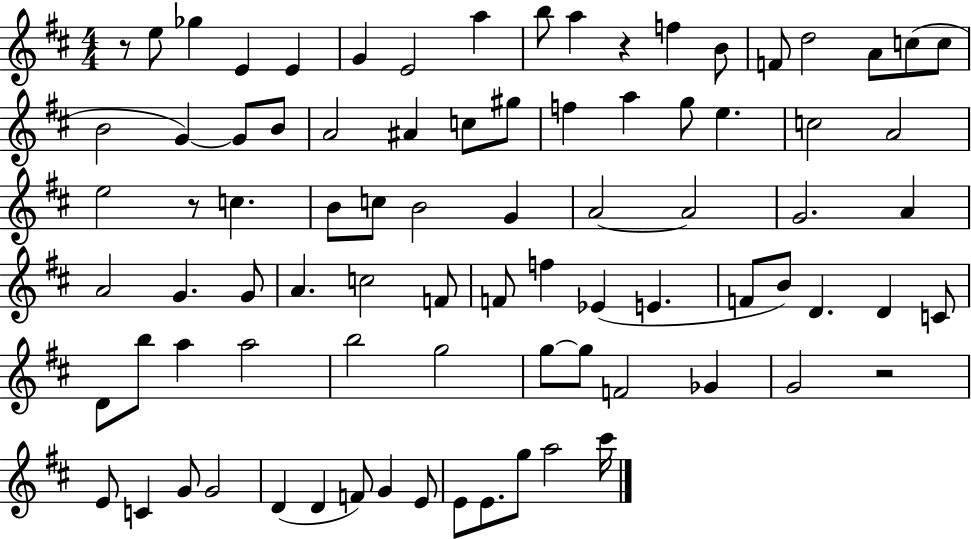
{
  \clef treble
  \numericTimeSignature
  \time 4/4
  \key d \major
  r8 e''8 ges''4 e'4 e'4 | g'4 e'2 a''4 | b''8 a''4 r4 f''4 b'8 | f'8 d''2 a'8 c''8( c''8 | \break b'2 g'4~) g'8 b'8 | a'2 ais'4 c''8 gis''8 | f''4 a''4 g''8 e''4. | c''2 a'2 | \break e''2 r8 c''4. | b'8 c''8 b'2 g'4 | a'2~ a'2 | g'2. a'4 | \break a'2 g'4. g'8 | a'4. c''2 f'8 | f'8 f''4 ees'4( e'4. | f'8 b'8) d'4. d'4 c'8 | \break d'8 b''8 a''4 a''2 | b''2 g''2 | g''8~ g''8 f'2 ges'4 | g'2 r2 | \break e'8 c'4 g'8 g'2 | d'4( d'4 f'8) g'4 e'8 | e'8 e'8. g''8 a''2 cis'''16 | \bar "|."
}